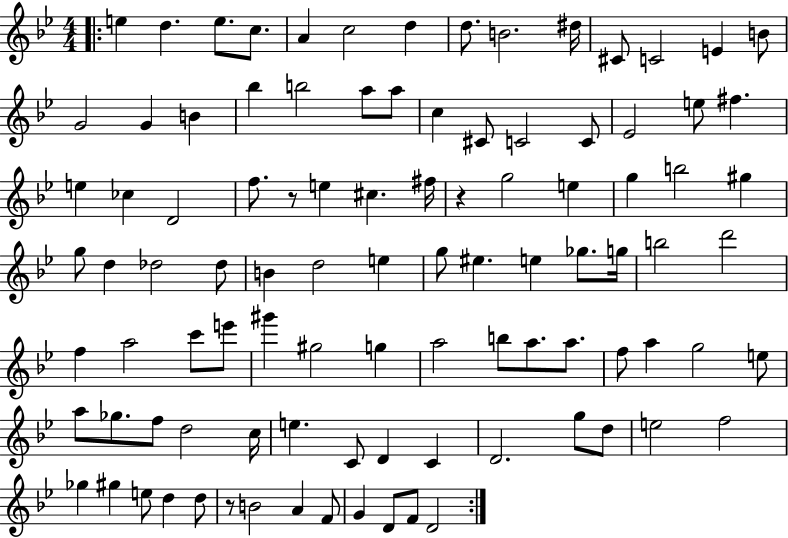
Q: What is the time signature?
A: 4/4